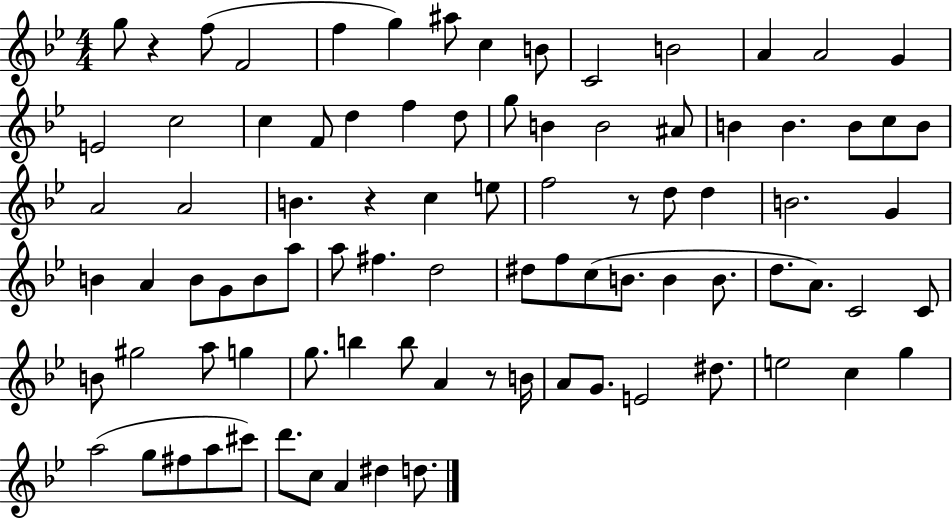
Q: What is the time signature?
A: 4/4